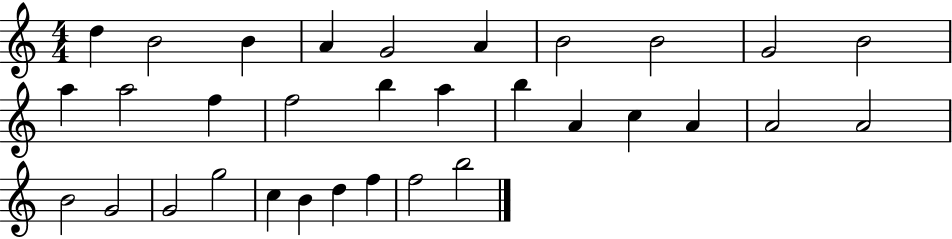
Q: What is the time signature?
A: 4/4